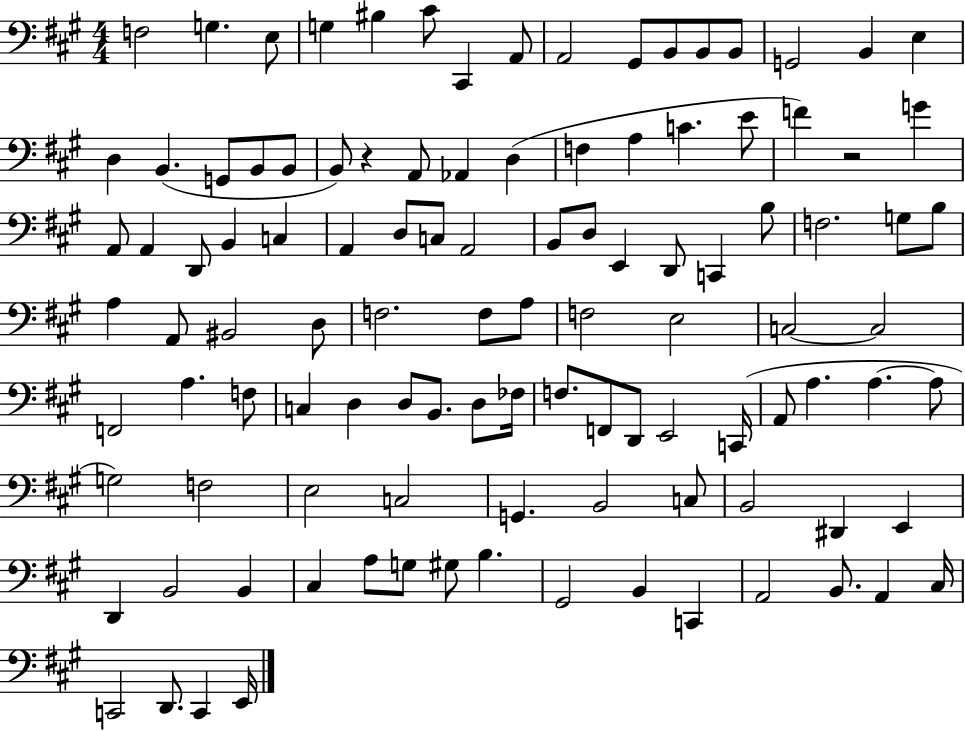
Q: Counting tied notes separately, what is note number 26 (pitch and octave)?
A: F3